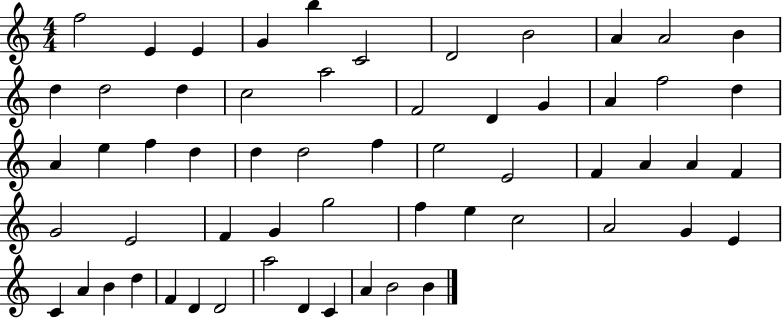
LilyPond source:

{
  \clef treble
  \numericTimeSignature
  \time 4/4
  \key c \major
  f''2 e'4 e'4 | g'4 b''4 c'2 | d'2 b'2 | a'4 a'2 b'4 | \break d''4 d''2 d''4 | c''2 a''2 | f'2 d'4 g'4 | a'4 f''2 d''4 | \break a'4 e''4 f''4 d''4 | d''4 d''2 f''4 | e''2 e'2 | f'4 a'4 a'4 f'4 | \break g'2 e'2 | f'4 g'4 g''2 | f''4 e''4 c''2 | a'2 g'4 e'4 | \break c'4 a'4 b'4 d''4 | f'4 d'4 d'2 | a''2 d'4 c'4 | a'4 b'2 b'4 | \break \bar "|."
}